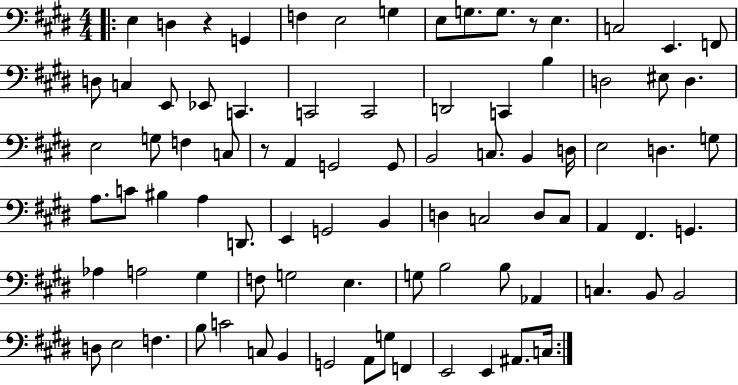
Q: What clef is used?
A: bass